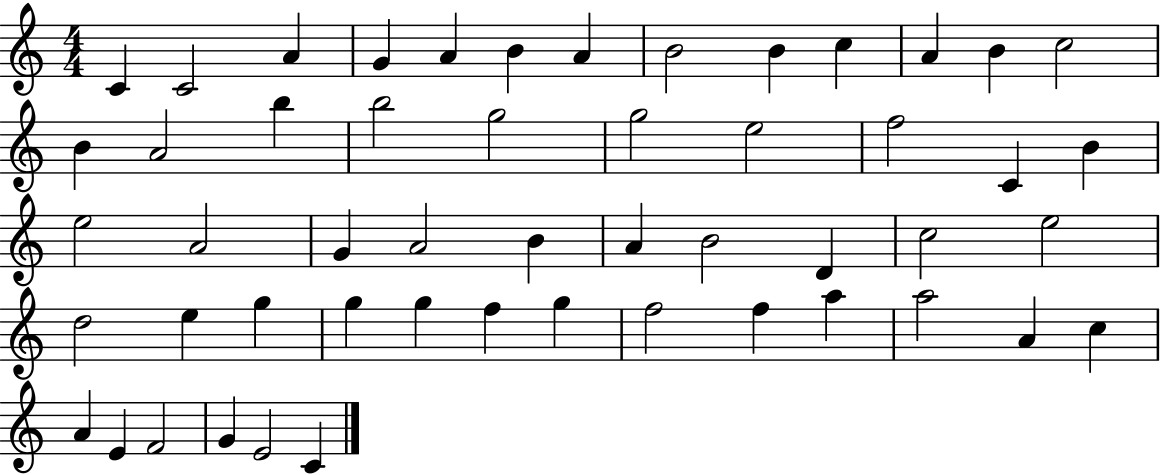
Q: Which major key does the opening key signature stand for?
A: C major